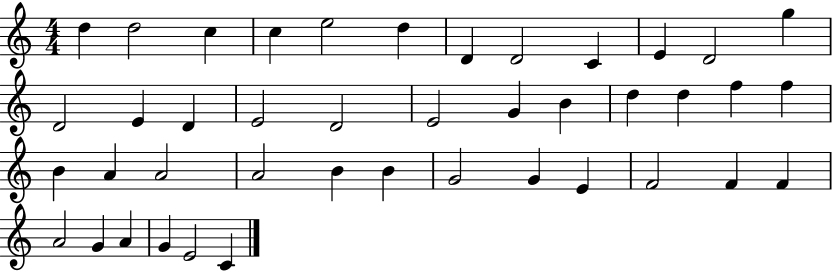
{
  \clef treble
  \numericTimeSignature
  \time 4/4
  \key c \major
  d''4 d''2 c''4 | c''4 e''2 d''4 | d'4 d'2 c'4 | e'4 d'2 g''4 | \break d'2 e'4 d'4 | e'2 d'2 | e'2 g'4 b'4 | d''4 d''4 f''4 f''4 | \break b'4 a'4 a'2 | a'2 b'4 b'4 | g'2 g'4 e'4 | f'2 f'4 f'4 | \break a'2 g'4 a'4 | g'4 e'2 c'4 | \bar "|."
}